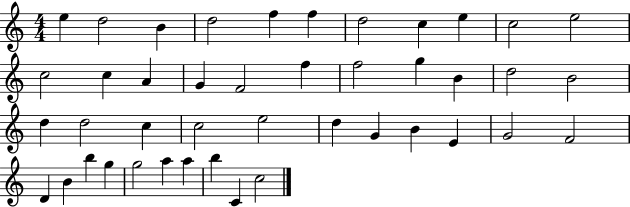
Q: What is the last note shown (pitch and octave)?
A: C5